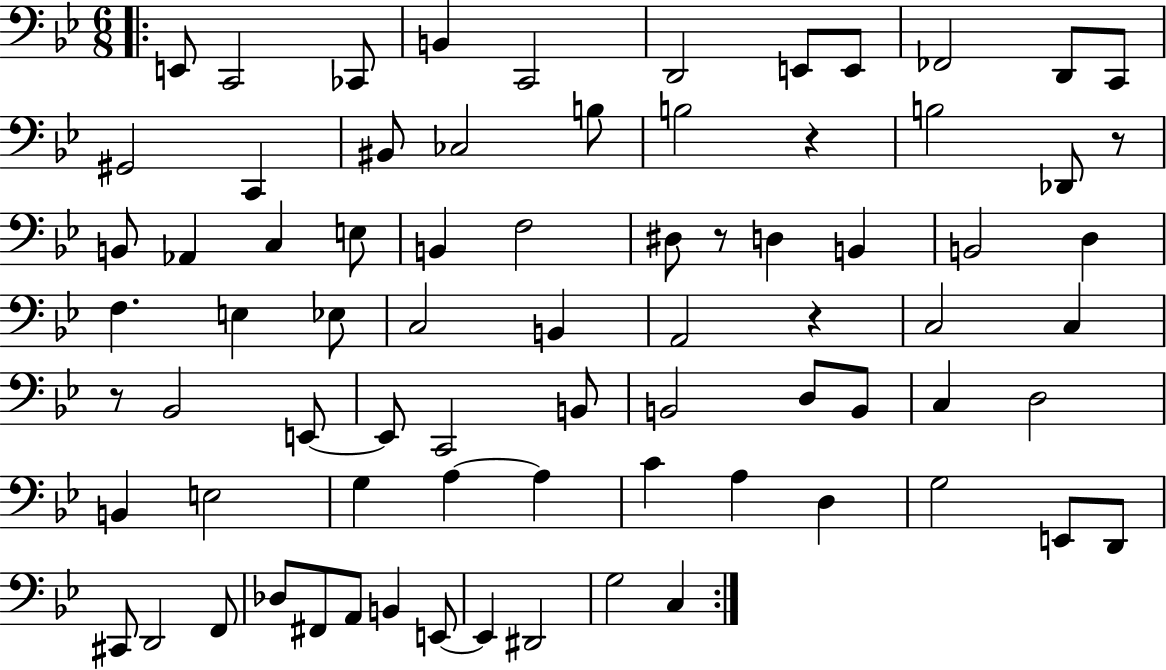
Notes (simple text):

E2/e C2/h Cb2/e B2/q C2/h D2/h E2/e E2/e Fb2/h D2/e C2/e G#2/h C2/q B#2/e Cb3/h B3/e B3/h R/q B3/h Db2/e R/e B2/e Ab2/q C3/q E3/e B2/q F3/h D#3/e R/e D3/q B2/q B2/h D3/q F3/q. E3/q Eb3/e C3/h B2/q A2/h R/q C3/h C3/q R/e Bb2/h E2/e E2/e C2/h B2/e B2/h D3/e B2/e C3/q D3/h B2/q E3/h G3/q A3/q A3/q C4/q A3/q D3/q G3/h E2/e D2/e C#2/e D2/h F2/e Db3/e F#2/e A2/e B2/q E2/e E2/q D#2/h G3/h C3/q